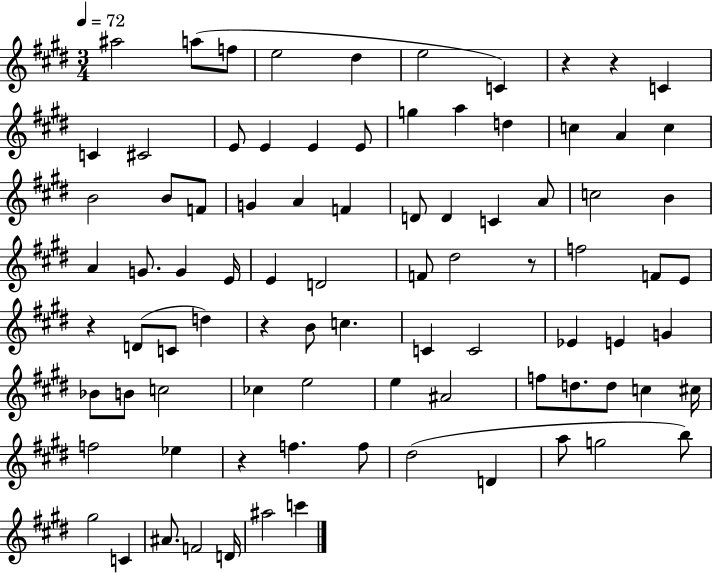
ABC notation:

X:1
T:
M:3/4
L:1/8
Q:1/4=72
K:E
^a4 (=a =f | e4 d2 | e4 =C2) | z2 z2 =C2 |
=C2 ^C4 | E E2 E2 E | =g2 a2 =d2 | =c2 A2 =c2 |
B4 B =F | =G2 A2 =F2 | =D =D2 =C2 A | =c4 B2 |
A2 =G3/2 =G2 E/2 | E2 =D4 | =F d4 z | =f4 =F E |
z2 (=D =C =d2) | z2 B =c3 | =C2 =C4 | _E2 =E2 =G2 |
_B =B =c4 | _c2 e4 | e2 ^A4 | =f =d3/2 =d =c2 ^c/2 |
=f4 _e2 | z2 =f3 =f | (d4 =D2 | a =g4 b) |
g4 =C2 | ^A3/2 =F4 =D/2 | ^a4 =c'2 |]